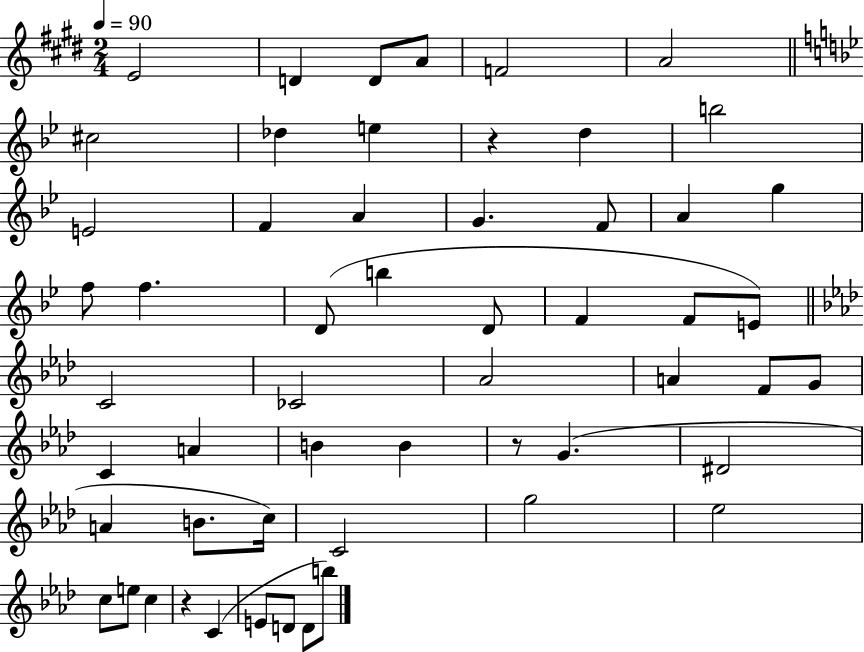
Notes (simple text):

E4/h D4/q D4/e A4/e F4/h A4/h C#5/h Db5/q E5/q R/q D5/q B5/h E4/h F4/q A4/q G4/q. F4/e A4/q G5/q F5/e F5/q. D4/e B5/q D4/e F4/q F4/e E4/e C4/h Cb4/h Ab4/h A4/q F4/e G4/e C4/q A4/q B4/q B4/q R/e G4/q. D#4/h A4/q B4/e. C5/s C4/h G5/h Eb5/h C5/e E5/e C5/q R/q C4/q E4/e D4/e D4/e B5/e